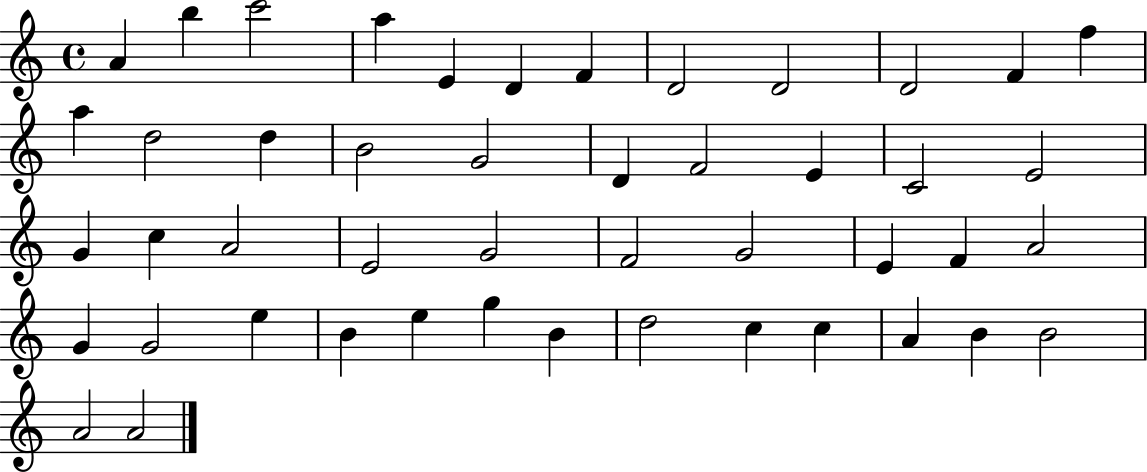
X:1
T:
M:C
L:1/8
K:C
A2 b2 c'4 | a2 E2 D2 F2 | D4 D4 | D4 F2 f2 |
a2 d4 d2 | B4 G4 | D2 F4 E2 | C4 E4 |
G2 c2 A4 | E4 G4 | F4 G4 | E2 F2 A4 |
G2 G4 e2 | B2 e2 g2 B2 | d4 c2 c2 | A2 B2 B4 |
A4 A4 |]